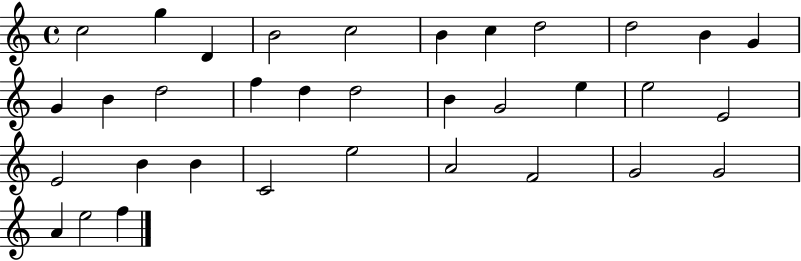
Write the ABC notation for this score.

X:1
T:
M:C
L:1/8
K:C
c4 g2 D2 | B4 c4 | B2 c2 d4 | d4 B2 G2 |
G2 B2 d4 | f2 d2 d4 | B2 G4 e2 | e4 E4 |
E4 B2 B2 | C4 e4 | A4 F4 | G4 G4 |
A2 e4 f2 |]